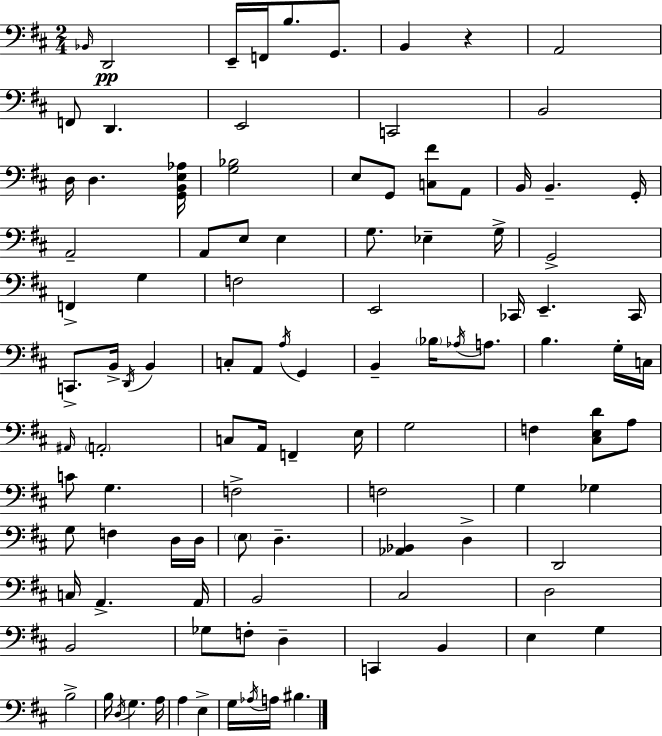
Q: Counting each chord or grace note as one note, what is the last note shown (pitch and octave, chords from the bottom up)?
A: B#3